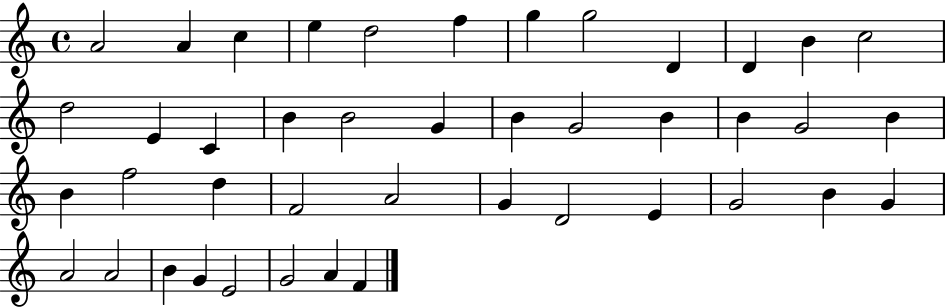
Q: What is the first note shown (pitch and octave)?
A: A4